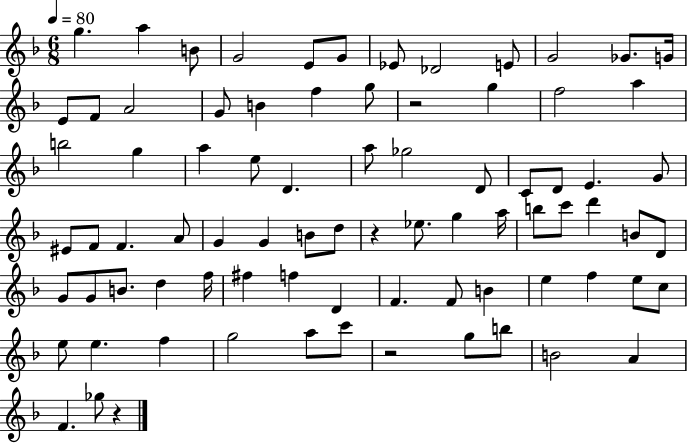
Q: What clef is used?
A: treble